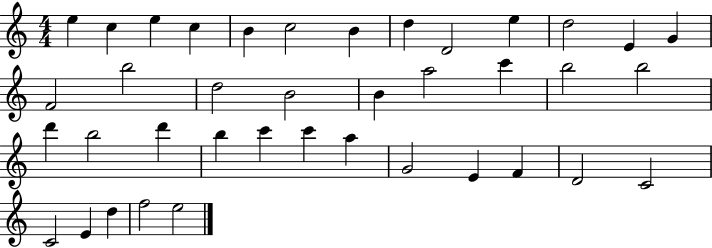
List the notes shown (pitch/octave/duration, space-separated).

E5/q C5/q E5/q C5/q B4/q C5/h B4/q D5/q D4/h E5/q D5/h E4/q G4/q F4/h B5/h D5/h B4/h B4/q A5/h C6/q B5/h B5/h D6/q B5/h D6/q B5/q C6/q C6/q A5/q G4/h E4/q F4/q D4/h C4/h C4/h E4/q D5/q F5/h E5/h